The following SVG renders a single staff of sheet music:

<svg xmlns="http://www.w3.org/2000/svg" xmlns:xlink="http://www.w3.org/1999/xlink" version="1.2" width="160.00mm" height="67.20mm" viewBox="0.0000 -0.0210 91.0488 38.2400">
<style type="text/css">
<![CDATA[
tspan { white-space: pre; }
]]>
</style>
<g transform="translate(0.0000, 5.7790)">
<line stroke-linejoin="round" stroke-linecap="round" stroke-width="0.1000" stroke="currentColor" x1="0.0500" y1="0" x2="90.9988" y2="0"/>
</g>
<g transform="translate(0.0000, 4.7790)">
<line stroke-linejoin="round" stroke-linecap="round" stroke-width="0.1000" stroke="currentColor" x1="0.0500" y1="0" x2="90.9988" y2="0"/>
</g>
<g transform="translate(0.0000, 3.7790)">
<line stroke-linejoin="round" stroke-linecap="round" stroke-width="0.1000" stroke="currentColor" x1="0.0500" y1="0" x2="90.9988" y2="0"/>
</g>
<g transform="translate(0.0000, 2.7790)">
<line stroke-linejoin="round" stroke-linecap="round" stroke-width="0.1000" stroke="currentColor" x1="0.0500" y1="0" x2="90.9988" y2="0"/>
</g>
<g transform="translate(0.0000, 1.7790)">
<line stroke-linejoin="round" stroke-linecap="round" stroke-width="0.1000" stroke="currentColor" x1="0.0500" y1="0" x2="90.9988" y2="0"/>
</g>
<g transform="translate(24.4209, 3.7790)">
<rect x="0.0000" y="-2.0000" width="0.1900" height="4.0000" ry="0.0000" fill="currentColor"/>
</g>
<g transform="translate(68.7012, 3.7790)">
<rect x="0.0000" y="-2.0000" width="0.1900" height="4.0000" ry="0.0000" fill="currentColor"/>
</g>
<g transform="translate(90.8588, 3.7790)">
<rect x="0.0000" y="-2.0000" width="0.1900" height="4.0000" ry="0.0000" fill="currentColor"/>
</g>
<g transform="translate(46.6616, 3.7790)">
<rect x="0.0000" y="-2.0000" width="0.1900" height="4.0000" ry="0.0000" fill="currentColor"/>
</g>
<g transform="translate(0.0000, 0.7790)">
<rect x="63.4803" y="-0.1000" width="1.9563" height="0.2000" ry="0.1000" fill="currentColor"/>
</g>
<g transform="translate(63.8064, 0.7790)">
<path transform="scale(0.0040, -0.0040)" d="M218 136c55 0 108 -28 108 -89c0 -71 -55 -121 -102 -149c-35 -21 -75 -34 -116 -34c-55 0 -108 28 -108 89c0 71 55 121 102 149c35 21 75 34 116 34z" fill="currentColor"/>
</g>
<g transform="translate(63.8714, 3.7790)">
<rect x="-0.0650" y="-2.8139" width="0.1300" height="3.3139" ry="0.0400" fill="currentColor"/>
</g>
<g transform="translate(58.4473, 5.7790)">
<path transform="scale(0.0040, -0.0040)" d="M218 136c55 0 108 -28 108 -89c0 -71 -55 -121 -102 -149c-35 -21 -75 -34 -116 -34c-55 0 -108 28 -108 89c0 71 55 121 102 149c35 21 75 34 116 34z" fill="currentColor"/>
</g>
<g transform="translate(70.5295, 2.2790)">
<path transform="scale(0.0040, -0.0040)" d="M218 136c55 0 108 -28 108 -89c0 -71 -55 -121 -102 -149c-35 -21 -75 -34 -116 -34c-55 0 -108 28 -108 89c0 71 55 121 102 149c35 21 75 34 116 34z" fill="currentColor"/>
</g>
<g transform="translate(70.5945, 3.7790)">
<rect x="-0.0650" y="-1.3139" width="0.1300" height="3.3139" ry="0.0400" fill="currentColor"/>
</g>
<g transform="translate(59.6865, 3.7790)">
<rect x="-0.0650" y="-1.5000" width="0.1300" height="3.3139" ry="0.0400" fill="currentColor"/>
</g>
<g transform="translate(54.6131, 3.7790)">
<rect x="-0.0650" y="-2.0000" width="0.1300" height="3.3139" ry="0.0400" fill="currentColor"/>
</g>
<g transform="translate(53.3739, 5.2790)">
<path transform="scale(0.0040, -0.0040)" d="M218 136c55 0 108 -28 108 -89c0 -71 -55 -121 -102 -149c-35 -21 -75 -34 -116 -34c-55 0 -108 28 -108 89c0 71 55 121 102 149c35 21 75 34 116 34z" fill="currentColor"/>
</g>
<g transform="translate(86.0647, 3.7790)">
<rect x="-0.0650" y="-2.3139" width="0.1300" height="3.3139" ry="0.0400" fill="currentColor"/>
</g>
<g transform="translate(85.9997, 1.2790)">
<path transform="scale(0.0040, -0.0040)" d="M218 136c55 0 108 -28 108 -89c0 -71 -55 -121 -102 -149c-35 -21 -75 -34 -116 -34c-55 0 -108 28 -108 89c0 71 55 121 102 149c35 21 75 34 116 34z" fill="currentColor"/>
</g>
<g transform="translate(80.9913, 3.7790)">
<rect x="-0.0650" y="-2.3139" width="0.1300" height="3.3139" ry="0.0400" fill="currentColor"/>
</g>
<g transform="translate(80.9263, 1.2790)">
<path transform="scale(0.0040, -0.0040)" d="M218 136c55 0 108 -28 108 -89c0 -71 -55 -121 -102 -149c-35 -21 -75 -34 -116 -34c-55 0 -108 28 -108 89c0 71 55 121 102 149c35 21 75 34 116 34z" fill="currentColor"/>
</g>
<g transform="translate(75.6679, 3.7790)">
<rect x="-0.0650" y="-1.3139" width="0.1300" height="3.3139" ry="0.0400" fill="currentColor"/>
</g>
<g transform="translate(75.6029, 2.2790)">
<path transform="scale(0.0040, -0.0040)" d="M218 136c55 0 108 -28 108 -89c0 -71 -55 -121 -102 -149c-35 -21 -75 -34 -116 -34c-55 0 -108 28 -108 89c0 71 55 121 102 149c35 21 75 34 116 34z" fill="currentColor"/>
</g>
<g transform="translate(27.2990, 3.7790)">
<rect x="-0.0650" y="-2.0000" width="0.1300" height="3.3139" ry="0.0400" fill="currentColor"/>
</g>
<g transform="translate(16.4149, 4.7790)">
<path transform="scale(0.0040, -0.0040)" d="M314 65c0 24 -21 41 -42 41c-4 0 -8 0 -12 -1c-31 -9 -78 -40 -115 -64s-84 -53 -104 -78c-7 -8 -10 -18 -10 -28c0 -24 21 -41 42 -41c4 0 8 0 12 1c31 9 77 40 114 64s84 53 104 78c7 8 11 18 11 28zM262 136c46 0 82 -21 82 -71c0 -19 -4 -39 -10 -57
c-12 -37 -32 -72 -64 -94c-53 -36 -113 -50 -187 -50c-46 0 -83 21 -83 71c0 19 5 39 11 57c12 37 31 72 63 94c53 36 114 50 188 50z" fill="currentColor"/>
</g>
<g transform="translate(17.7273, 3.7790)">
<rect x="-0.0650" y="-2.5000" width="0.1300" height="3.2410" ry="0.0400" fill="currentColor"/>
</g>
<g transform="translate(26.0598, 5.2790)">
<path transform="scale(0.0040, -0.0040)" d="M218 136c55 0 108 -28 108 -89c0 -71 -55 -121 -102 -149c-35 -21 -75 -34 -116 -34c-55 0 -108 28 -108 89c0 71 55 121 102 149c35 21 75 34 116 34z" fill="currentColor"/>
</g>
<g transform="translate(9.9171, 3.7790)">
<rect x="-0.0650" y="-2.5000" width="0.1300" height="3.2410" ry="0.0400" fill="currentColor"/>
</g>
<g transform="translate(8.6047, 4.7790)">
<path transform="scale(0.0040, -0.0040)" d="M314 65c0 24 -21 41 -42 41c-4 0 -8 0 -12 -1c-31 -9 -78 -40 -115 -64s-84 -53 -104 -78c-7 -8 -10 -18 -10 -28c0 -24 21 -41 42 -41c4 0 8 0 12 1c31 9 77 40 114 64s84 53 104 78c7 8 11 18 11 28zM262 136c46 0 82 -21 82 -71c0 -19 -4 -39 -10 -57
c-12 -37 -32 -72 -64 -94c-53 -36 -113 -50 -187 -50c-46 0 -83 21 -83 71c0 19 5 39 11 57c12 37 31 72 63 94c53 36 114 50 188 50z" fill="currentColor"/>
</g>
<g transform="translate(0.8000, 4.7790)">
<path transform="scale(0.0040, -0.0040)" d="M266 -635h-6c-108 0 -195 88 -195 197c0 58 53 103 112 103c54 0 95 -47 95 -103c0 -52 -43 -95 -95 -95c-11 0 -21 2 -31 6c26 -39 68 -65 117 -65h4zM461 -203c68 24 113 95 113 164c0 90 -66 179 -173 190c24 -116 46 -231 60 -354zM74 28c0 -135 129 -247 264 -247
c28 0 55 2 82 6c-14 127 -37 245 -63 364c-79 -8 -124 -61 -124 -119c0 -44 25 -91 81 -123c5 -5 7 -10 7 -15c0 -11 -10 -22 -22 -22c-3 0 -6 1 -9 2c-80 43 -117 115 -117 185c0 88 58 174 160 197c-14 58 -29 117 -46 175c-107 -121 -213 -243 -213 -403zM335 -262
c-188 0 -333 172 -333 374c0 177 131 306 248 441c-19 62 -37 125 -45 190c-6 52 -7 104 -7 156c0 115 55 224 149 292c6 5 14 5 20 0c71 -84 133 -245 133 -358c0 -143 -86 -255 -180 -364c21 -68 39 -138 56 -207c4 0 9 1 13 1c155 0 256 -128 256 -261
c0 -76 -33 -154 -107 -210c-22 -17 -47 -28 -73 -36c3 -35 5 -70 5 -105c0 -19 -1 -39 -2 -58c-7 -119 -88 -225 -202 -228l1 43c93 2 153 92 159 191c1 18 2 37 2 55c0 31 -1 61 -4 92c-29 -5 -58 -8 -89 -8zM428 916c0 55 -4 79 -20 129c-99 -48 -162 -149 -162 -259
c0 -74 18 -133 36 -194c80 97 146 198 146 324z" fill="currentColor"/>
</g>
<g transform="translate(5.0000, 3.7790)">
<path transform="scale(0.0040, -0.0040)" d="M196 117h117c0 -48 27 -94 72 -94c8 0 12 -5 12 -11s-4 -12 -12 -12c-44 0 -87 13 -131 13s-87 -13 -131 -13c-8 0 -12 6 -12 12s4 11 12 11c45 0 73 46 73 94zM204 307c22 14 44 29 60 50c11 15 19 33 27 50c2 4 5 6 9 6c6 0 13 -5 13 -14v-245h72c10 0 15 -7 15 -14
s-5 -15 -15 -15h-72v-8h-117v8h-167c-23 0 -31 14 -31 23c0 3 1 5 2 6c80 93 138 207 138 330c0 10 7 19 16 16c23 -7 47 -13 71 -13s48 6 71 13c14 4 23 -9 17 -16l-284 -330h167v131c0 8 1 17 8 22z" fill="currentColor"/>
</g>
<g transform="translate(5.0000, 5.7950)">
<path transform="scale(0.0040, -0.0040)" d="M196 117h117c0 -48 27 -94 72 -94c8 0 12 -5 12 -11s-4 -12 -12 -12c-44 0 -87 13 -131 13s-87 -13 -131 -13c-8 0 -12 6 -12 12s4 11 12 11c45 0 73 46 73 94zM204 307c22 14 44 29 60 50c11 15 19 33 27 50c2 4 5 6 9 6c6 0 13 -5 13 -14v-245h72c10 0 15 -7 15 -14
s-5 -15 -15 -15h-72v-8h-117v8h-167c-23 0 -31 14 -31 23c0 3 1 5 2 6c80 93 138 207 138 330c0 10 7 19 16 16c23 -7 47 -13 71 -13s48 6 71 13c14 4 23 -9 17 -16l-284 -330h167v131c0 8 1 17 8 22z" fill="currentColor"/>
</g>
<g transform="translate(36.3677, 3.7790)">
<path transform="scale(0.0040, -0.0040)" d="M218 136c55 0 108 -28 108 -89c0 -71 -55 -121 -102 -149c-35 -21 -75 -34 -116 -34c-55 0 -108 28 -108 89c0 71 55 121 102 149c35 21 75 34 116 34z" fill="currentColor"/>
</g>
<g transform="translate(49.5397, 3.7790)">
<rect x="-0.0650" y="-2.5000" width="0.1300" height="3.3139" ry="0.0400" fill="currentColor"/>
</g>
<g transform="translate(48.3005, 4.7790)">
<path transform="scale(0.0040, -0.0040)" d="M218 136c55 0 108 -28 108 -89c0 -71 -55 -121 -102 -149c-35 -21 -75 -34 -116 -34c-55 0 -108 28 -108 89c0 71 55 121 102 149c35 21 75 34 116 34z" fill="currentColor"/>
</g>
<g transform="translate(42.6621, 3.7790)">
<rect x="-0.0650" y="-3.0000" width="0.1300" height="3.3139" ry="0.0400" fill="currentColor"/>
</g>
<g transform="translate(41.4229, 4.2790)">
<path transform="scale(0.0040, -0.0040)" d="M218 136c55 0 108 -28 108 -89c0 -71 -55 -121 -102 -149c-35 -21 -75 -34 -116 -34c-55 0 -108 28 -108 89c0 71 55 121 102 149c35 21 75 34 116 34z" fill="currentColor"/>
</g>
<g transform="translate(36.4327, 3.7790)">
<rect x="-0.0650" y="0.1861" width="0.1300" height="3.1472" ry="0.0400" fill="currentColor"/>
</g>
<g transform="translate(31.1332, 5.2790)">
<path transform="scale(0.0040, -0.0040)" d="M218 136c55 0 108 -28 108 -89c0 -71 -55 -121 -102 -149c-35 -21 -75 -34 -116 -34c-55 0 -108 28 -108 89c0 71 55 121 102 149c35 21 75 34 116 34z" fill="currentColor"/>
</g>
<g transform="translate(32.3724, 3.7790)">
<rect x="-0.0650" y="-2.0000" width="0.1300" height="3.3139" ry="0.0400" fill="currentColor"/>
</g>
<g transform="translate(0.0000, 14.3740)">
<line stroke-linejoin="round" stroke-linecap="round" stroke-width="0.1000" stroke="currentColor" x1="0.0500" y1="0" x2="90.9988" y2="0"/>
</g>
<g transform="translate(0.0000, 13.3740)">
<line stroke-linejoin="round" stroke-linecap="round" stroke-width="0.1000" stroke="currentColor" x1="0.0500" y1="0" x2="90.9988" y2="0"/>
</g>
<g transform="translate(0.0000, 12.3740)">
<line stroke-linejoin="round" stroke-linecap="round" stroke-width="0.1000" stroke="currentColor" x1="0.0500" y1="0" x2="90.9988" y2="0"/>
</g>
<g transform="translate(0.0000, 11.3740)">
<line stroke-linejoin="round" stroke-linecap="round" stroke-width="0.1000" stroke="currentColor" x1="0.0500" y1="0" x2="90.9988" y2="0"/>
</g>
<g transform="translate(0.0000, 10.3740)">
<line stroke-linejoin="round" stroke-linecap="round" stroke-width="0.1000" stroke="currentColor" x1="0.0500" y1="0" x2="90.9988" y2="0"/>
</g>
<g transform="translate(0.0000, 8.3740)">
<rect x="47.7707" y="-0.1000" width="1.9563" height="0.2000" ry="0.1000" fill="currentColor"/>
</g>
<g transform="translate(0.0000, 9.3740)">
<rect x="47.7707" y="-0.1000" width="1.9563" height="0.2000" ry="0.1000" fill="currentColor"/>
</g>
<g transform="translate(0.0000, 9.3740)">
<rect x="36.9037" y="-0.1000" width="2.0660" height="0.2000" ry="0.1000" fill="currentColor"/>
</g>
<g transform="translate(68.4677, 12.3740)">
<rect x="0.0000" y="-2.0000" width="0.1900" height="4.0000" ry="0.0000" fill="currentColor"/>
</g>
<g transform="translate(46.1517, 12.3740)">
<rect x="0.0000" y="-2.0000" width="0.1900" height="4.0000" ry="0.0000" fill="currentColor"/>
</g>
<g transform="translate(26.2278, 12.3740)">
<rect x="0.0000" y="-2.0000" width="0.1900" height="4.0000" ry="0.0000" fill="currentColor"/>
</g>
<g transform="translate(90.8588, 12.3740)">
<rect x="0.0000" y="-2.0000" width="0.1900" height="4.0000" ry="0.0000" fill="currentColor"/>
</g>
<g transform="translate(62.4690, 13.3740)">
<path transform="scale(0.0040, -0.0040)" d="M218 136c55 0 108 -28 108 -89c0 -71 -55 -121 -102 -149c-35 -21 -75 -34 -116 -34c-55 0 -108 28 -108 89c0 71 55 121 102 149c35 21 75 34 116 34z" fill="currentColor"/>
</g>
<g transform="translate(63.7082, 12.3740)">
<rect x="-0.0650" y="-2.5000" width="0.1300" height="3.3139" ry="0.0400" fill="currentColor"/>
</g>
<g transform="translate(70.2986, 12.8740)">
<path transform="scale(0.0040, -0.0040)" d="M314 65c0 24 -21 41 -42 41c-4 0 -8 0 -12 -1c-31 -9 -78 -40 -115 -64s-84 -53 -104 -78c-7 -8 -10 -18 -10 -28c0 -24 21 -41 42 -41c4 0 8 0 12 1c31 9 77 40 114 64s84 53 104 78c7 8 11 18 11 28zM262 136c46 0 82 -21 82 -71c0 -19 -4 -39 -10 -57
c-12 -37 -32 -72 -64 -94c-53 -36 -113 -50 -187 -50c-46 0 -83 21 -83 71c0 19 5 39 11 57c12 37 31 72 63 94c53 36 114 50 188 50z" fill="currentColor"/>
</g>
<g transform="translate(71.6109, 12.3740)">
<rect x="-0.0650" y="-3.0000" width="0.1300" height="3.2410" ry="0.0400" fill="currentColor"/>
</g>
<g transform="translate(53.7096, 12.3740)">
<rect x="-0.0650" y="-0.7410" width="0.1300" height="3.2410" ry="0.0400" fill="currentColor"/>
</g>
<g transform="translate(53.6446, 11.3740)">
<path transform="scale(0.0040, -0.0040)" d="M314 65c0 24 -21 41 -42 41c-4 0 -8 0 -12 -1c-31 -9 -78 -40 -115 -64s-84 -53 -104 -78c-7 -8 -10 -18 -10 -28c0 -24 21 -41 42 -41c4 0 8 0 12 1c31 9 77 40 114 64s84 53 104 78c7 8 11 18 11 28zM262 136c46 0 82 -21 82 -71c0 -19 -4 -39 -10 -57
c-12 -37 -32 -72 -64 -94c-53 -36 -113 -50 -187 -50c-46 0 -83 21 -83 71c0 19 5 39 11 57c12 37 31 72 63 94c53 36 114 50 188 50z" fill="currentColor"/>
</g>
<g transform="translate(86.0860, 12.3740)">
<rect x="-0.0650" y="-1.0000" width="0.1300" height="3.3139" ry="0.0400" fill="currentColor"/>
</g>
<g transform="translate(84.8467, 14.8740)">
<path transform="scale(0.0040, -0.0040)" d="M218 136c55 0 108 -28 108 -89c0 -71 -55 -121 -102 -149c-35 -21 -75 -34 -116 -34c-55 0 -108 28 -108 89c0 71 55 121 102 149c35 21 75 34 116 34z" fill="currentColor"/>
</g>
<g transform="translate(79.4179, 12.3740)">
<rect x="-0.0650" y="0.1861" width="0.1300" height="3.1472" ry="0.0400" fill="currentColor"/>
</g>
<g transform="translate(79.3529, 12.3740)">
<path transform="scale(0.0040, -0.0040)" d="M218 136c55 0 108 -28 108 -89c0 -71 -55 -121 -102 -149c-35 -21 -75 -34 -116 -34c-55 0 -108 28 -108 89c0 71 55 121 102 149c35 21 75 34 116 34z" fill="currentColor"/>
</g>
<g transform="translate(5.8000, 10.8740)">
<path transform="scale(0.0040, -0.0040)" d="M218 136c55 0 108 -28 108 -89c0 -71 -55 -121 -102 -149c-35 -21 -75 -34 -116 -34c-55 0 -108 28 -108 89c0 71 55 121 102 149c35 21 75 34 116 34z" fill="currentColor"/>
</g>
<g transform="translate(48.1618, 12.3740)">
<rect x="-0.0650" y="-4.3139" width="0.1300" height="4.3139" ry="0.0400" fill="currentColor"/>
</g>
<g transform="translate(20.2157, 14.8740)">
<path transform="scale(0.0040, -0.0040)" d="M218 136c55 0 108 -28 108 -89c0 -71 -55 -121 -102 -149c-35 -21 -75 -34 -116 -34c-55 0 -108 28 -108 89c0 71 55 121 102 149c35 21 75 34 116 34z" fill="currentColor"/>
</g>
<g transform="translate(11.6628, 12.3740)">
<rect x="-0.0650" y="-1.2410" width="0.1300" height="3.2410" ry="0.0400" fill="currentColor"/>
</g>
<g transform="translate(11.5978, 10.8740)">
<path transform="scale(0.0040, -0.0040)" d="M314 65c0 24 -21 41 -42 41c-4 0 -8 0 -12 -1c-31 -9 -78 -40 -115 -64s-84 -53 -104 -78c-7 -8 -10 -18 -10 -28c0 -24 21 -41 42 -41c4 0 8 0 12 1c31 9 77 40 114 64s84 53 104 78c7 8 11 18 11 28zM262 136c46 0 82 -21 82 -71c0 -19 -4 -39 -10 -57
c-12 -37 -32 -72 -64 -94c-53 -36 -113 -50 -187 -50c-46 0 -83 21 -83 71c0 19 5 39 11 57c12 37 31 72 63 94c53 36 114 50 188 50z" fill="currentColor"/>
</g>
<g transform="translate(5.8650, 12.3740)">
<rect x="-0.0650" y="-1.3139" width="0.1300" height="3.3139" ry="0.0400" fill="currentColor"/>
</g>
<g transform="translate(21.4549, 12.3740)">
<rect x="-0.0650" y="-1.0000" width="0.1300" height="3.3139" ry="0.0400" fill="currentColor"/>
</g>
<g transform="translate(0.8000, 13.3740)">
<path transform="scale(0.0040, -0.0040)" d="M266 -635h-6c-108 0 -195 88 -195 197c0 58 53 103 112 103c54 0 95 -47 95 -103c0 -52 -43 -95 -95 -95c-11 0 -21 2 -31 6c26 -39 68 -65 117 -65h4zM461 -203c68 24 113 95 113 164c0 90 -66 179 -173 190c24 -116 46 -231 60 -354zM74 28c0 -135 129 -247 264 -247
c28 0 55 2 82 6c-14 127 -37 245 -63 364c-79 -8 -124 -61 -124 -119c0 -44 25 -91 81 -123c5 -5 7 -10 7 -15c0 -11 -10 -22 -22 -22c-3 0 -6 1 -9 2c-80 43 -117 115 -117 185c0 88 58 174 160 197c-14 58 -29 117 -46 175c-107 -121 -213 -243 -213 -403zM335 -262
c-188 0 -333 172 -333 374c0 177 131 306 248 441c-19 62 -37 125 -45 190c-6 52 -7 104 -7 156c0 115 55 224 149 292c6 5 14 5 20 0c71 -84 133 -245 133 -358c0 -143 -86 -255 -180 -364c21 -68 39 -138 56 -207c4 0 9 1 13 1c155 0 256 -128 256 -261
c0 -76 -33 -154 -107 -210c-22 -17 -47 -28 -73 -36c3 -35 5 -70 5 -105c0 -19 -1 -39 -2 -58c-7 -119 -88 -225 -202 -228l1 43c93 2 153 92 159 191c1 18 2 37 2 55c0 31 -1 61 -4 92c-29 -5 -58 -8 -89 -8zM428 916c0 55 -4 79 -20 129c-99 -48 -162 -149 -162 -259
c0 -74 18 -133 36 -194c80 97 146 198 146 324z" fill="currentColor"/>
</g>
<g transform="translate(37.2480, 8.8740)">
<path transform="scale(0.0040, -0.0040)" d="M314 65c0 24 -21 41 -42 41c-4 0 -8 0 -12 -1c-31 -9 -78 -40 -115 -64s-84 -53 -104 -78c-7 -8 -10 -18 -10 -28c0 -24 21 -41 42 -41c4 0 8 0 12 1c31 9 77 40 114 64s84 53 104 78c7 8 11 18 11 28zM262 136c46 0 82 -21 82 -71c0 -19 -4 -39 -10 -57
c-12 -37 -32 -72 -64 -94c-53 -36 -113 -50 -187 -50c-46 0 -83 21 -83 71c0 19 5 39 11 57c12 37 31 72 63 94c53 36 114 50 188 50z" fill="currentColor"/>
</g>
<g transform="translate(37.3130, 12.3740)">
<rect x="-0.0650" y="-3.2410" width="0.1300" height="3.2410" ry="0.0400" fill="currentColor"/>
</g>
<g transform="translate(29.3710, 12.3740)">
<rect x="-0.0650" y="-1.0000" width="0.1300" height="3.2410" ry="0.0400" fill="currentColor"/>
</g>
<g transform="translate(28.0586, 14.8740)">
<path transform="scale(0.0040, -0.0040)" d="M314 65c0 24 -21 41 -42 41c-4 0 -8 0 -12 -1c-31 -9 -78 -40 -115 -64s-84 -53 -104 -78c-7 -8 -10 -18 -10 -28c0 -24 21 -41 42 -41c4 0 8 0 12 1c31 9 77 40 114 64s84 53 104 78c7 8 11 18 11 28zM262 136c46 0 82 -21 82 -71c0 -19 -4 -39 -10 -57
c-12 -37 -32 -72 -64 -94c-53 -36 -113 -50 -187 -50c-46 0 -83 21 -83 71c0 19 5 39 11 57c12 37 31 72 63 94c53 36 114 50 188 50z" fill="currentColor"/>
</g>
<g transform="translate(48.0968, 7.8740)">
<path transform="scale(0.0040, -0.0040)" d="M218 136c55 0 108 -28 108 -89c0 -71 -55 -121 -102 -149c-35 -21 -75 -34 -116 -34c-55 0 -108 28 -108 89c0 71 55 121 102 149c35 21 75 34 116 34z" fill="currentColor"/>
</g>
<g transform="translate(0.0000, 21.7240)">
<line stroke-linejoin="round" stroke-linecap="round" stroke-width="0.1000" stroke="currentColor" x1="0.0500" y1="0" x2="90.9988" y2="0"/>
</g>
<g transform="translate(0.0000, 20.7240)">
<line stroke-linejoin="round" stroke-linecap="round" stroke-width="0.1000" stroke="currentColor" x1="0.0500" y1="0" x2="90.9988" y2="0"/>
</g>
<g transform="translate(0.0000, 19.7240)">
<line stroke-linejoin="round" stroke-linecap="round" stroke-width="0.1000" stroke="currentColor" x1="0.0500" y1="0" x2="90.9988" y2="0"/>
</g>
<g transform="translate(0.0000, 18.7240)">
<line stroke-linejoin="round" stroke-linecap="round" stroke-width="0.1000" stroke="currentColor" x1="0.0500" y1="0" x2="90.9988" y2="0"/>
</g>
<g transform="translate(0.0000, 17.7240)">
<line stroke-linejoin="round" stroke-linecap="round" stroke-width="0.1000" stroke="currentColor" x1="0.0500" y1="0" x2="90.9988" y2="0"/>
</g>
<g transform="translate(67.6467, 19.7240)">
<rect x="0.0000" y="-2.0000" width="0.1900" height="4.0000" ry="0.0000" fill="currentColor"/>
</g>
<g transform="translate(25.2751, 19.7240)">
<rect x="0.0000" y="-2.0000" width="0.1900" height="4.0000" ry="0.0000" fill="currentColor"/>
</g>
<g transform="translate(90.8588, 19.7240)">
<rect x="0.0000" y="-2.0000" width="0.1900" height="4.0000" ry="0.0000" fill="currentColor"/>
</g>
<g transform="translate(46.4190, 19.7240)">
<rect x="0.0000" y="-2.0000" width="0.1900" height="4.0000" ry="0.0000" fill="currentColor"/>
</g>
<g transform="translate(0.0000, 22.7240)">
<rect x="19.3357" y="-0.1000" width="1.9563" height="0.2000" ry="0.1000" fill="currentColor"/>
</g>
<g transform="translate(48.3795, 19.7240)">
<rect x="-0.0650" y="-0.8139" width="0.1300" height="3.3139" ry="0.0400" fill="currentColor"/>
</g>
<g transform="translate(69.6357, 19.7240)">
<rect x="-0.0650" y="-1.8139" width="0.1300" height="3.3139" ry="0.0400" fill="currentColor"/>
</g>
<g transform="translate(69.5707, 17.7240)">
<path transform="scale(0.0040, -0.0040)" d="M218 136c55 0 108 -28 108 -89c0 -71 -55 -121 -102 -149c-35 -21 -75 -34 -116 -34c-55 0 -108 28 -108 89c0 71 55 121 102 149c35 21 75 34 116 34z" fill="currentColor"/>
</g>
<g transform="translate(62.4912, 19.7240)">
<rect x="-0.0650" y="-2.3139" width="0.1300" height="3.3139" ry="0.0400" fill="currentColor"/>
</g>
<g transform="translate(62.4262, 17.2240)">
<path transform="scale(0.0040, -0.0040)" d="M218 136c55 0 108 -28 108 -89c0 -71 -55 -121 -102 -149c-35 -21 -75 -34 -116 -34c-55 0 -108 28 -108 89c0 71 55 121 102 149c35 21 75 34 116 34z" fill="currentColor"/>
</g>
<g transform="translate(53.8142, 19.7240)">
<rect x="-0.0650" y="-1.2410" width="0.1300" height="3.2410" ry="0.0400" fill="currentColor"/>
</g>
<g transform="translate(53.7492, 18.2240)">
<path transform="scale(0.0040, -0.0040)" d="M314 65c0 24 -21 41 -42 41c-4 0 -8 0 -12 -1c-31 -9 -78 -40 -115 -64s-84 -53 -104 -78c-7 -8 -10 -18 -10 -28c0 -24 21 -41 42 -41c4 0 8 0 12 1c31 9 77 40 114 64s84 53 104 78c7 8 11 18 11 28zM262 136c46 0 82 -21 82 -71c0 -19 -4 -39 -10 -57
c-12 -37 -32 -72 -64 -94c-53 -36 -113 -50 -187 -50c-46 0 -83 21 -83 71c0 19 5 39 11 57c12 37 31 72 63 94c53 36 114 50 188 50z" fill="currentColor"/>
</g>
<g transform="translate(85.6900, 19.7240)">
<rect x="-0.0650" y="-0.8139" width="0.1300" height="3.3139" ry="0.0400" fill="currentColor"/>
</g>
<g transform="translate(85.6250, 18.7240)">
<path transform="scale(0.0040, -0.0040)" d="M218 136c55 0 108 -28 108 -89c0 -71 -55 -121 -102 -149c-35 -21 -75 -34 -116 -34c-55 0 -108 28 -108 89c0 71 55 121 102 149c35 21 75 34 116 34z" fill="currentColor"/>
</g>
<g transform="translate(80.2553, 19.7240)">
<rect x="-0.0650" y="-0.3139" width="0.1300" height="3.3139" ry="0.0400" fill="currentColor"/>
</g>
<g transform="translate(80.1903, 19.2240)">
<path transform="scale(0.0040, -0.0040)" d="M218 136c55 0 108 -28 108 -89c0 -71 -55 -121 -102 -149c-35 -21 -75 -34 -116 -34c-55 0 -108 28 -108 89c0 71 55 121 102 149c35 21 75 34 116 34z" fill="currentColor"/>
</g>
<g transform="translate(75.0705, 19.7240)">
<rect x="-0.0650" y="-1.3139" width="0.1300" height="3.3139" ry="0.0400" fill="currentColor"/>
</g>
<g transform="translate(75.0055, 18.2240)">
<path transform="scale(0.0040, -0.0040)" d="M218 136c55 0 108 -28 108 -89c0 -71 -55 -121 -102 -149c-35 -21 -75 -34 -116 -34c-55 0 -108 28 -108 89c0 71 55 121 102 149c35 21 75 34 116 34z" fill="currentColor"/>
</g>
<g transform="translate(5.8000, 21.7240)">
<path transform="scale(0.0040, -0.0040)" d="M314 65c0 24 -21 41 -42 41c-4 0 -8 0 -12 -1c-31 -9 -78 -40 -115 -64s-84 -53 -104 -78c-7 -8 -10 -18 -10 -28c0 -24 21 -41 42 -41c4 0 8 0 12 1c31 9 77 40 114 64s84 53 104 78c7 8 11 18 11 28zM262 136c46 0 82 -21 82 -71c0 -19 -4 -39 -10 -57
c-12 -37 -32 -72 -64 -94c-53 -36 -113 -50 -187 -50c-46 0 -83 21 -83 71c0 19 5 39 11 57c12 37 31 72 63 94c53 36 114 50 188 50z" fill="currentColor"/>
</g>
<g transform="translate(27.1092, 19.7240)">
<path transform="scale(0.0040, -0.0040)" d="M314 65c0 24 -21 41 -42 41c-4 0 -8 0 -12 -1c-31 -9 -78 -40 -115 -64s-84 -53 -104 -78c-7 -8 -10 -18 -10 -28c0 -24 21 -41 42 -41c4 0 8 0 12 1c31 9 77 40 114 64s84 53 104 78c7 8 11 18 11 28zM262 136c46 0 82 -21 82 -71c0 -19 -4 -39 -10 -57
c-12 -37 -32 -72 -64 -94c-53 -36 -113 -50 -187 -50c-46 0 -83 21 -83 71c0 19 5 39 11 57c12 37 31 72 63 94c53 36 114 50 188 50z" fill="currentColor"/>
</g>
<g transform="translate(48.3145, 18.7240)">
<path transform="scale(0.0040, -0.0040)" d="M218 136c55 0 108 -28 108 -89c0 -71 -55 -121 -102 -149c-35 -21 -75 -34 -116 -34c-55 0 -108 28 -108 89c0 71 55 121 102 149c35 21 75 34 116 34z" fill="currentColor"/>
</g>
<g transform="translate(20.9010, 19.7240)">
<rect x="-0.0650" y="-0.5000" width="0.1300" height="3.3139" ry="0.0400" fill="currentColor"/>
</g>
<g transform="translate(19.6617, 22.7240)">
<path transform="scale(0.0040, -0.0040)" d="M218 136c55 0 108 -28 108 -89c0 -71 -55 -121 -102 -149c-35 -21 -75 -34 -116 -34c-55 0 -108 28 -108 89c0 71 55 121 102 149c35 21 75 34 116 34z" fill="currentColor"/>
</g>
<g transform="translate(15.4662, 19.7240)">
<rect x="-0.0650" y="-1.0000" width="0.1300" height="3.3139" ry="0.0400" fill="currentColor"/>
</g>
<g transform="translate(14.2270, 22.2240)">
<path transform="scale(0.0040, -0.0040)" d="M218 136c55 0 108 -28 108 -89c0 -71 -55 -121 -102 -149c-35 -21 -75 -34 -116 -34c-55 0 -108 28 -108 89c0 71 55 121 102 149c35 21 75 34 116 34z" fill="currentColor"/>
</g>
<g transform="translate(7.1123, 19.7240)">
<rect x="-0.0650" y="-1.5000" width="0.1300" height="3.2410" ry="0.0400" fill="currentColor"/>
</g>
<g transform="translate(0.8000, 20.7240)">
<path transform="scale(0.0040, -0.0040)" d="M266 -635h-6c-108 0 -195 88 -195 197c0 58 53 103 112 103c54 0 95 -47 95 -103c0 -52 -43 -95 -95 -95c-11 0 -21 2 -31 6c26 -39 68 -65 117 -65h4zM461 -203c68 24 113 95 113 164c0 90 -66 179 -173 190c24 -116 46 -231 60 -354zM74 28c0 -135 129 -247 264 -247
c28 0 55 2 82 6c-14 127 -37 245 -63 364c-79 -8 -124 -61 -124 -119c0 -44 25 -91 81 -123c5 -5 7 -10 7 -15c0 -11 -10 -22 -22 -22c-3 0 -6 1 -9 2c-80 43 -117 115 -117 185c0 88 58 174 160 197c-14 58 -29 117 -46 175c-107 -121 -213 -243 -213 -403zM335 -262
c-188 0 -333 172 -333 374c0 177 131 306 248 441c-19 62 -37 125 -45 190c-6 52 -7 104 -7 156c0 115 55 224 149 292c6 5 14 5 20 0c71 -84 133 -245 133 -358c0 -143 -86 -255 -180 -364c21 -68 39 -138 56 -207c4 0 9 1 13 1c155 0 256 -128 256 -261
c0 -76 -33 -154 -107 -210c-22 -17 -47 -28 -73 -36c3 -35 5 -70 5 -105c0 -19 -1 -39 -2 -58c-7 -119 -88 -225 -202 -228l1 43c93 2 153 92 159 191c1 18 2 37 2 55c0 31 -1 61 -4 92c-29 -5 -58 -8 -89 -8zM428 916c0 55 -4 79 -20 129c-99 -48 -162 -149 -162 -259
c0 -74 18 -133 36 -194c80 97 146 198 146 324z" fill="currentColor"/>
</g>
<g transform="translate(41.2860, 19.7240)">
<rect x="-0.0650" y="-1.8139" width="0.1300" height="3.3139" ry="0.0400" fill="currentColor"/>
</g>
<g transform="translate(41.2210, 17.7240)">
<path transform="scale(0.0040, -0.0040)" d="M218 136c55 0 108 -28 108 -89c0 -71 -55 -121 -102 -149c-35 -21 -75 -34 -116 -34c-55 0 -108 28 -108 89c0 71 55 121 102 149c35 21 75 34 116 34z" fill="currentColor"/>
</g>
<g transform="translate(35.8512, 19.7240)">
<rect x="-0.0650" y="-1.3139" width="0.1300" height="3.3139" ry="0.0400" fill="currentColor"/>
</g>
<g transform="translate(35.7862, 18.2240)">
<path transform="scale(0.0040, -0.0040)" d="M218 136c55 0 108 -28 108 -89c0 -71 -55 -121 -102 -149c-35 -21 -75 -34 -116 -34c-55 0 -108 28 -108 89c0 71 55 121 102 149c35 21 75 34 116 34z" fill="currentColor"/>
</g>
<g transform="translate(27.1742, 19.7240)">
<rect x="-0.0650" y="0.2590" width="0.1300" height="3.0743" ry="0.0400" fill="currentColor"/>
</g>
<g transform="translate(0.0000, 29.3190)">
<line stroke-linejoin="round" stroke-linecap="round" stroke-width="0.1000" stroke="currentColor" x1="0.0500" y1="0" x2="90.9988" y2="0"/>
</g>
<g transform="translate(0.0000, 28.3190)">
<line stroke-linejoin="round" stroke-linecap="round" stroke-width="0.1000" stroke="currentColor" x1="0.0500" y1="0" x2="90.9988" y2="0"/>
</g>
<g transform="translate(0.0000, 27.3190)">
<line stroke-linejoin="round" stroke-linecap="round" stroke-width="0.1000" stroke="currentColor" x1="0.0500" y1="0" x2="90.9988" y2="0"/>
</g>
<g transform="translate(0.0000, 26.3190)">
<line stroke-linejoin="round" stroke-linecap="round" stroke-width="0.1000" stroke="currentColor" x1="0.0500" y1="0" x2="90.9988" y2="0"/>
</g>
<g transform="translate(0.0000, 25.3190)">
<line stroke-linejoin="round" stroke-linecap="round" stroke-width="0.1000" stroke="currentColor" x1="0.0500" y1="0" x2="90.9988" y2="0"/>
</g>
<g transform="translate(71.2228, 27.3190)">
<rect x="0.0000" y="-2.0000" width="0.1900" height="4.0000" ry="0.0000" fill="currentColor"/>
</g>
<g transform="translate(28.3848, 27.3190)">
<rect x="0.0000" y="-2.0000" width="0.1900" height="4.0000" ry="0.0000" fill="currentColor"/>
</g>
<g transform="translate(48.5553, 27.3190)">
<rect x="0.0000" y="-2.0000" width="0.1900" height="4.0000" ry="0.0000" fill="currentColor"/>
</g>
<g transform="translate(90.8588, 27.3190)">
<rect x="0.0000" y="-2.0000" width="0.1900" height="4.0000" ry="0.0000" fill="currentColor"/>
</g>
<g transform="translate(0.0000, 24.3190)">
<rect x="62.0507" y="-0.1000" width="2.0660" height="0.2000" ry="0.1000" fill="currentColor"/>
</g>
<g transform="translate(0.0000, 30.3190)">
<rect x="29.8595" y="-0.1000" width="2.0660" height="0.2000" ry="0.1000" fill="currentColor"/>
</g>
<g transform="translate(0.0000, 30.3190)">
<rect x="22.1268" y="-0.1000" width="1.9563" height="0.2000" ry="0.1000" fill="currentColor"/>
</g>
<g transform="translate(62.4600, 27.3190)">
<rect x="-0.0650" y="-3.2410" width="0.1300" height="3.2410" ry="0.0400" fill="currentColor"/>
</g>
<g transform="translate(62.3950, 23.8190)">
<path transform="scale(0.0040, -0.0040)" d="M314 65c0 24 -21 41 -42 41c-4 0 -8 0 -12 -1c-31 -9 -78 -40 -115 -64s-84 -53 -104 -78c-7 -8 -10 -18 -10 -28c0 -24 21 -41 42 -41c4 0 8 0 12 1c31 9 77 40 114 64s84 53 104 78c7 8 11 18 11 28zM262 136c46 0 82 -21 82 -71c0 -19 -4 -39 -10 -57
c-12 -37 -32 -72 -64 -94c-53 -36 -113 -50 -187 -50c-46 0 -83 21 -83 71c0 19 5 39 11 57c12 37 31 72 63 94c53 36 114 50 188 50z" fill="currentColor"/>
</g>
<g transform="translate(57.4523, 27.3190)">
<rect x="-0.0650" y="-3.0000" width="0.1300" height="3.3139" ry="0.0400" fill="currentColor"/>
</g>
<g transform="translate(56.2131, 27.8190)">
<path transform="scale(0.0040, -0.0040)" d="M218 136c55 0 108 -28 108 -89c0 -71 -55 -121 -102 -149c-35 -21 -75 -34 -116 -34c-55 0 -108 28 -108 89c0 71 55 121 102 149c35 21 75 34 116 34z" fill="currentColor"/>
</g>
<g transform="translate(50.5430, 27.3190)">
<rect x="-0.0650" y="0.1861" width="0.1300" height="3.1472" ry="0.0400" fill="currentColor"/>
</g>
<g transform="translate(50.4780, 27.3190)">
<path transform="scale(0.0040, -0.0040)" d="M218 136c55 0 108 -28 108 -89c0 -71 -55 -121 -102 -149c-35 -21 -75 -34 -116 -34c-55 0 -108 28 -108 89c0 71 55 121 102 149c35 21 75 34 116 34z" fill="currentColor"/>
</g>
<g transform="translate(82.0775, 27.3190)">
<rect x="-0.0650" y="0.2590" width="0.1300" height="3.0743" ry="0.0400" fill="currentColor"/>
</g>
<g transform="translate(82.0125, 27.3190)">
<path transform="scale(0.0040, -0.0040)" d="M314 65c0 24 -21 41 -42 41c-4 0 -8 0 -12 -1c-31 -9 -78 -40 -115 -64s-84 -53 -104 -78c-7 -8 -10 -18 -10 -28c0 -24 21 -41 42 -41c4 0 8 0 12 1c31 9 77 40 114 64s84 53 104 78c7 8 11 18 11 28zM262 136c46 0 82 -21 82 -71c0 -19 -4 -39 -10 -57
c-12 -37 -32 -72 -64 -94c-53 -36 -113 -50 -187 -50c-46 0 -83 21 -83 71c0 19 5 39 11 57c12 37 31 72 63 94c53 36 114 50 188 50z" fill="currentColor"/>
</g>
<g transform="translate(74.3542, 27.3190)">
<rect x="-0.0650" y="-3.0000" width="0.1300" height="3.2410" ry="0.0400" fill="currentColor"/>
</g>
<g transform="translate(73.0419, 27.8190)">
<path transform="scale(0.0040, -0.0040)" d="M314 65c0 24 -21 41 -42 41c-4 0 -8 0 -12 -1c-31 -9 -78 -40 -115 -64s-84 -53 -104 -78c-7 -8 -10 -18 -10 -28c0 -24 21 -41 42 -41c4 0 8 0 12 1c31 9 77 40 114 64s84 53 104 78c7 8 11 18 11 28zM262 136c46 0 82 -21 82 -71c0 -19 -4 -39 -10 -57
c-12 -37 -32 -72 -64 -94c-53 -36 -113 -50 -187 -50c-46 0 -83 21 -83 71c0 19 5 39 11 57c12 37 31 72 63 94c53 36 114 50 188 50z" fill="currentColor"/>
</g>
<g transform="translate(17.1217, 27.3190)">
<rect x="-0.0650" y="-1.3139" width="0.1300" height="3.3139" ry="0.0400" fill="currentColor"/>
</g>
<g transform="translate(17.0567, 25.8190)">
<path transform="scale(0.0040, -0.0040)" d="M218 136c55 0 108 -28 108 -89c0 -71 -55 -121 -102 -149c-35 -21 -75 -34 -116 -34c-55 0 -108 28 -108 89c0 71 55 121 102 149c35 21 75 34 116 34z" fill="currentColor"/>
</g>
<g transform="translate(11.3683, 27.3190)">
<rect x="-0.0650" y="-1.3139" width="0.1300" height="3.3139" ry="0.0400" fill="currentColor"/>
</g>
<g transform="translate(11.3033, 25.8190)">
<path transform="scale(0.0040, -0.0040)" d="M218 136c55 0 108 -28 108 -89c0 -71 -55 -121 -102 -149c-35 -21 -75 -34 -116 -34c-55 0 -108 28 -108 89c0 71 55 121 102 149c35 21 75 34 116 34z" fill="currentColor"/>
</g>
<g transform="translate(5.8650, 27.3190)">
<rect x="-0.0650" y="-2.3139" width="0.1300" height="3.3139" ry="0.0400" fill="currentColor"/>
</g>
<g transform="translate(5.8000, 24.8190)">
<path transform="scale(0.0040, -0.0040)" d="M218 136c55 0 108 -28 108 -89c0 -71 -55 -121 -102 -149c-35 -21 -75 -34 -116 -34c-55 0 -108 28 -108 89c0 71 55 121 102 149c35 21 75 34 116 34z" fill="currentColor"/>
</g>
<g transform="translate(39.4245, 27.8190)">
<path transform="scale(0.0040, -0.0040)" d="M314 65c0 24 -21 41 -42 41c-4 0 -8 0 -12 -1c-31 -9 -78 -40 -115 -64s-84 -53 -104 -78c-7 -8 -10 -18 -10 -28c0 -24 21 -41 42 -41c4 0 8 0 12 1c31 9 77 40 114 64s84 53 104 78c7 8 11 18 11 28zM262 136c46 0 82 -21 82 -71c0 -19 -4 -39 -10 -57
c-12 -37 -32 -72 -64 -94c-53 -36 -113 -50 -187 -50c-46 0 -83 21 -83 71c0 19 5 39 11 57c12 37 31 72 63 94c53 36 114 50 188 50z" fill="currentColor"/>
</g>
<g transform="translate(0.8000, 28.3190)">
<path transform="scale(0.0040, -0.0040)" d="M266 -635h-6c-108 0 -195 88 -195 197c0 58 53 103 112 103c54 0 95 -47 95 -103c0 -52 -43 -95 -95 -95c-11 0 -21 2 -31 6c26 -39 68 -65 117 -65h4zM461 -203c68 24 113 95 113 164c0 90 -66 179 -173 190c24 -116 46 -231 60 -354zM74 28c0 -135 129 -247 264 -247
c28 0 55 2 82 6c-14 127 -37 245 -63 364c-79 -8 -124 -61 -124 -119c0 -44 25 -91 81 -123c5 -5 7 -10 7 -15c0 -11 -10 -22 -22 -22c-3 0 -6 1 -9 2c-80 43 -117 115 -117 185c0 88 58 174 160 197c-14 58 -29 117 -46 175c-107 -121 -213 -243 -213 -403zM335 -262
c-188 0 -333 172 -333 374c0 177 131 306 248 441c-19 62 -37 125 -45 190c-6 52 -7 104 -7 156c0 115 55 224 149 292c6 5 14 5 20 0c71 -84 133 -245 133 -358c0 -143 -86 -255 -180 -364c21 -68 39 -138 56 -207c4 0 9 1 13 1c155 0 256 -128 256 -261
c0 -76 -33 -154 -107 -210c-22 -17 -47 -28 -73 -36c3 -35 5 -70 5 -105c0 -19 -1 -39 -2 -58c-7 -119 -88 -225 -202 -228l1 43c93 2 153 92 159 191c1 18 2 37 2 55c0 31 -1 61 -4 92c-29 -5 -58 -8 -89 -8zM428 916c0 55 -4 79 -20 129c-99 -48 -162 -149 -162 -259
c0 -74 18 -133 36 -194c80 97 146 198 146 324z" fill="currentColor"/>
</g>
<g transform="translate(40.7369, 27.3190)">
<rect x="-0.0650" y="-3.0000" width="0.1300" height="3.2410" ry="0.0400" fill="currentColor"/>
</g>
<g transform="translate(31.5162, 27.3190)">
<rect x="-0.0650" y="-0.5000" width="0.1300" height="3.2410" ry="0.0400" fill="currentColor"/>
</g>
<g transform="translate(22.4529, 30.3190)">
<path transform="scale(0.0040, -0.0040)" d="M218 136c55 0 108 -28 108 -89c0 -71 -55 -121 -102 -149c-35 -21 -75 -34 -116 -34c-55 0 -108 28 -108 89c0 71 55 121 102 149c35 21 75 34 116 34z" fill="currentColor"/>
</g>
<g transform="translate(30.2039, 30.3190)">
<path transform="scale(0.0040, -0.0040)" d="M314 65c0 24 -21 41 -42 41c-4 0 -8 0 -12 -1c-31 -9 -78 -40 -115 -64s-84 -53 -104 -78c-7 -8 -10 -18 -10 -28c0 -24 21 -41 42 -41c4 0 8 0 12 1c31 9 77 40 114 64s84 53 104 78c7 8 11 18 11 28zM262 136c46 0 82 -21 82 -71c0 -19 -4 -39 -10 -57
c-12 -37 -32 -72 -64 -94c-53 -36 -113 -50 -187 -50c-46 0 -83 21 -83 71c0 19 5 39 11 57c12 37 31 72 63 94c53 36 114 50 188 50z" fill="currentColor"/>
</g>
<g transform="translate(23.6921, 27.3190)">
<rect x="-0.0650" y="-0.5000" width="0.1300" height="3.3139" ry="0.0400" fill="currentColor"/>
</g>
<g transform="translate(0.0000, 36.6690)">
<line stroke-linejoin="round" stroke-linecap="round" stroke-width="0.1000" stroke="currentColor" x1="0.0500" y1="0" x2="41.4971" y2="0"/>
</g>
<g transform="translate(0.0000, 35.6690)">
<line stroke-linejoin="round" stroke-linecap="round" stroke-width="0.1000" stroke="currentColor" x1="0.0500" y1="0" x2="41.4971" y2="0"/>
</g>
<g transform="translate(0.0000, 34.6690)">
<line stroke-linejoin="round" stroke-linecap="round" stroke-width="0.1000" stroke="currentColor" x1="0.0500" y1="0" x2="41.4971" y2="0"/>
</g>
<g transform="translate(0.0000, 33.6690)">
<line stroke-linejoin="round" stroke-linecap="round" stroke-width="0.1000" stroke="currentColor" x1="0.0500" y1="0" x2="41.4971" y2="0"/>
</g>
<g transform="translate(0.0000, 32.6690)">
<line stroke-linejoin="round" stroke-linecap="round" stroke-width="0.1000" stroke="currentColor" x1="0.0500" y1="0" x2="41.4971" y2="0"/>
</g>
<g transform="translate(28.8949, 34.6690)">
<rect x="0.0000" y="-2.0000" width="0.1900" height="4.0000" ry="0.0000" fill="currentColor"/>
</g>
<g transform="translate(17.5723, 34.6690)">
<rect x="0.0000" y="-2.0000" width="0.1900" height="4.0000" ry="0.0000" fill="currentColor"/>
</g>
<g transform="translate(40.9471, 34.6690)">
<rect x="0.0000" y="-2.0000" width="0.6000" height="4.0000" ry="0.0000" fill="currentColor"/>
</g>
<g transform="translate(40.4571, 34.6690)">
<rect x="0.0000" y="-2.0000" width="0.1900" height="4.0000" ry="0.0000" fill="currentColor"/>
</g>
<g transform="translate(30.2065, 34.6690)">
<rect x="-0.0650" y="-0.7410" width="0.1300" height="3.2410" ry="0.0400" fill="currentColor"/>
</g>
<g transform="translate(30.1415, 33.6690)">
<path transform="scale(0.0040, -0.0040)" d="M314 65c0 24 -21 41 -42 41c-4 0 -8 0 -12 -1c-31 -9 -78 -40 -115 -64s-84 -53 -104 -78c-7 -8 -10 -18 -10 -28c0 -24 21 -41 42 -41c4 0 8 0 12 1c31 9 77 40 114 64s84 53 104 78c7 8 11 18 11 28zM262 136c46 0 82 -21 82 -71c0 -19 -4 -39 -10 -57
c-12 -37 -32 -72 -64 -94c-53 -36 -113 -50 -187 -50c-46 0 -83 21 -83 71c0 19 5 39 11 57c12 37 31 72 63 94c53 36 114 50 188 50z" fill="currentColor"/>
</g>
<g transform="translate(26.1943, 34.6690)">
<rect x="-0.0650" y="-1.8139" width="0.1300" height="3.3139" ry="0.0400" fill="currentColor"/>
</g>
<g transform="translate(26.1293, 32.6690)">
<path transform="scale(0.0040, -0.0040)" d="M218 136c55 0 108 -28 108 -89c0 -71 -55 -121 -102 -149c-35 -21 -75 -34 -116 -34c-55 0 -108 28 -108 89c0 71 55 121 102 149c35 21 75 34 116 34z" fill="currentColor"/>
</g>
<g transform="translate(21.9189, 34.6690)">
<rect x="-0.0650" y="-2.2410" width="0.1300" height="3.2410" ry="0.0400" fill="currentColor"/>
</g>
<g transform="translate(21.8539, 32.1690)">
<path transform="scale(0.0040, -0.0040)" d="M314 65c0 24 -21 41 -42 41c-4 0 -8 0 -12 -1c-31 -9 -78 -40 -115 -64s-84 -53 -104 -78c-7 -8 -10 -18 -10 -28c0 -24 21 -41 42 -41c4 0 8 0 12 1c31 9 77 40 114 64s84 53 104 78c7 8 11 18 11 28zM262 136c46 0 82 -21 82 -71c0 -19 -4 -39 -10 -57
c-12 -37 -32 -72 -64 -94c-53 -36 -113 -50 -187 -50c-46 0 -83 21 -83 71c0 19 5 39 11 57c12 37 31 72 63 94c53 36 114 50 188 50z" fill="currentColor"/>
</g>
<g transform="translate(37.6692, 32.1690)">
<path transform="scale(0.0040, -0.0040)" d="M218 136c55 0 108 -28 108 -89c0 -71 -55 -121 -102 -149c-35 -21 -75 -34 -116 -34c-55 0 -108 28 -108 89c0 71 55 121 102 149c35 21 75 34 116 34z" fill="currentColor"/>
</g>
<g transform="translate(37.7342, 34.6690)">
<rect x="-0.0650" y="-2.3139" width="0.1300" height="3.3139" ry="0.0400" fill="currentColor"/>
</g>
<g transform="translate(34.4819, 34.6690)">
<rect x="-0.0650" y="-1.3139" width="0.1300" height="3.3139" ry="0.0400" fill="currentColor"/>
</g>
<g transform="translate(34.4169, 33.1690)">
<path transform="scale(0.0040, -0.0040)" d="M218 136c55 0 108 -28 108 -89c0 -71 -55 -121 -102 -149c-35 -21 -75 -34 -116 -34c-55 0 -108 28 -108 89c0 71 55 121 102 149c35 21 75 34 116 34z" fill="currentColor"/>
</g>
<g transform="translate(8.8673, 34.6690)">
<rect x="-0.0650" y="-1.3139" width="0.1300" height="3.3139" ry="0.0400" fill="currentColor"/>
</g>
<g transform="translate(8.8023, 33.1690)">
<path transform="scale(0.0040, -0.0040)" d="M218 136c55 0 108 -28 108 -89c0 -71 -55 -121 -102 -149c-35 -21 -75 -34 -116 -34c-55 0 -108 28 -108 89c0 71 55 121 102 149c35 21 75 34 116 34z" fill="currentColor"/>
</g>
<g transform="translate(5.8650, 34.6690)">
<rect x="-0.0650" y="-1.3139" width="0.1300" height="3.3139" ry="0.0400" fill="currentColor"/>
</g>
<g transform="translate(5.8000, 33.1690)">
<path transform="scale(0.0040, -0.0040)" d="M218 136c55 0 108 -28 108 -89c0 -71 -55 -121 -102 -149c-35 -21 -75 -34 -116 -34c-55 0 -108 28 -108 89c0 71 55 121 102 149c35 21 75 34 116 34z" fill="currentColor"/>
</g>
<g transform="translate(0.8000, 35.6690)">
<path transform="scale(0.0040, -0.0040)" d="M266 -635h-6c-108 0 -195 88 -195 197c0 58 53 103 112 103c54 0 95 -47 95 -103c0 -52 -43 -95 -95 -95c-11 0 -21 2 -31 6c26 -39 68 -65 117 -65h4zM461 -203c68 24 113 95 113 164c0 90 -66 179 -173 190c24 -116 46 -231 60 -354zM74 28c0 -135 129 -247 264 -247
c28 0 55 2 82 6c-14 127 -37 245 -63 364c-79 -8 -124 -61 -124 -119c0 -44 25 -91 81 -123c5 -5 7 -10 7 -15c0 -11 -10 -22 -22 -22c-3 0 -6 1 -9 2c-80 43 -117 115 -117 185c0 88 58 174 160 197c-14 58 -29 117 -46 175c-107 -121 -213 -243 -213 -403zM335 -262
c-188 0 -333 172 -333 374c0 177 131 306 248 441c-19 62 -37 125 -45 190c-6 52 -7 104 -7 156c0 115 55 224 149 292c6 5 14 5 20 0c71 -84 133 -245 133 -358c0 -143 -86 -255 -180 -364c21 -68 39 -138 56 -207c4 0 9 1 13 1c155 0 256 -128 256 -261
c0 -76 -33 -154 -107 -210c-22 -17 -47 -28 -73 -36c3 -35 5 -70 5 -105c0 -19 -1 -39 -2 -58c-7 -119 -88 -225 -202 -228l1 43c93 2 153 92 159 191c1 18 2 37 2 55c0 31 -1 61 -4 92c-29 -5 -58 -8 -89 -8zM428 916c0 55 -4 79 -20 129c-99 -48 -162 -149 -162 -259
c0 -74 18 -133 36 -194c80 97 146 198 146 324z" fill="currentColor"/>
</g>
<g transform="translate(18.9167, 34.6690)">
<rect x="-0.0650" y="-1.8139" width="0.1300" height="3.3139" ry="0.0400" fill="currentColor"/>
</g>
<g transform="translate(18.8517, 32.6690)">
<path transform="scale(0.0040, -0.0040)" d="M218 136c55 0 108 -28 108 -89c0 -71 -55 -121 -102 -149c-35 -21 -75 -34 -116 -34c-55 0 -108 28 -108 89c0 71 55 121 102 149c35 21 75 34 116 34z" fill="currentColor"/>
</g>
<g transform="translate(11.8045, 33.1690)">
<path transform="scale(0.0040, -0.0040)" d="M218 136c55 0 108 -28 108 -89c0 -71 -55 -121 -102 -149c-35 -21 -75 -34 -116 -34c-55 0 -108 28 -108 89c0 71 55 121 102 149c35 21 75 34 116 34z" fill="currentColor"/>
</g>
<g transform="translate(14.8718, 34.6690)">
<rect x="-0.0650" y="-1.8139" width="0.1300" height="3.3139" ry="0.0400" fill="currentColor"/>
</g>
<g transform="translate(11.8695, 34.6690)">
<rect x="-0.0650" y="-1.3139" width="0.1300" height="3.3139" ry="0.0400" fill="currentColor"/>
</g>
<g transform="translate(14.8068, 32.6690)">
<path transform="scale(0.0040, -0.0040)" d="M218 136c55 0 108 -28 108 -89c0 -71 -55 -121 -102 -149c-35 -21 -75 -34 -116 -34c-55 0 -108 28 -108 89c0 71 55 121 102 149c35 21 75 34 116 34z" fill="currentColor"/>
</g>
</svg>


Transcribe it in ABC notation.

X:1
T:
M:4/4
L:1/8
K:C
G4 G4 | F2 F2 B2 A2 | G2 F2 E2 a2 | e2 e2 g2 g2 |
e2 e4 D2 | D4 b4 | d'2 d4 G2 | A4 B2 D2 |
E4 D2 C2 | B4 e2 f2 | d2 e4 g2 | f2 e2 c2 d2 |
g2 e2 e2 C2 | C4 A4 | B2 A2 b4 | A4 B4 |
e2 e2 e2 f2 | f2 g4 f2 | d4 e2 g2 |]